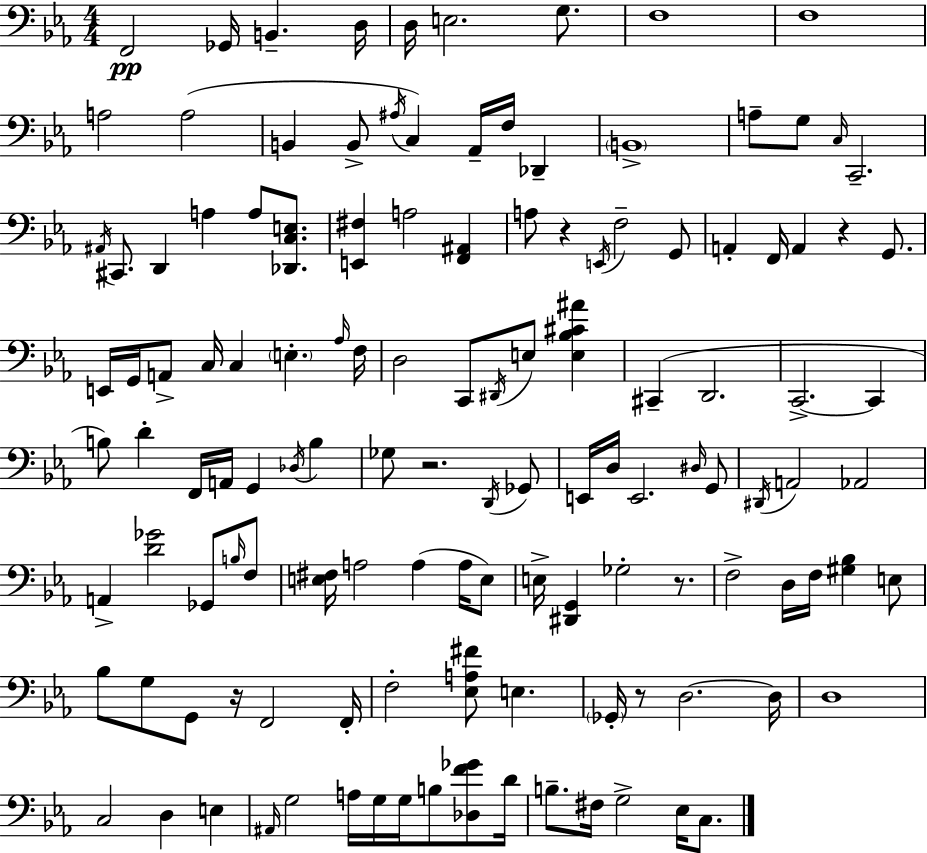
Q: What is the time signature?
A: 4/4